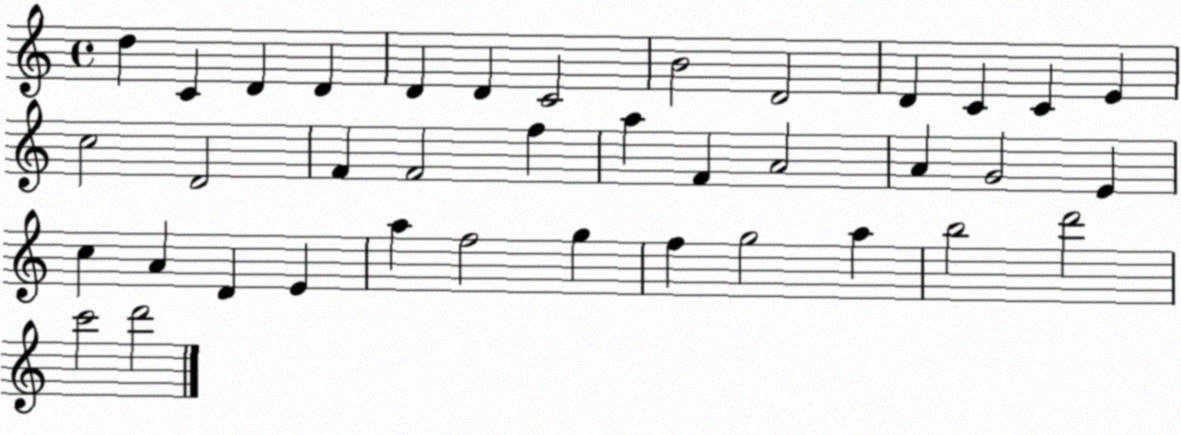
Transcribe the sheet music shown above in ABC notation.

X:1
T:
M:C
L:1/8
K:C
d2 C2 D2 D2 | D2 D2 C4 | B4 D4 | D2 C2 C2 E2 |
c4 D4 | F2 F4 f2 | a2 F2 A4 | A2 G4 E2 |
c2 A2 D2 E2 | a2 f4 g2 | f2 g4 a2 | b4 d'4 |
c'4 d'4 |]